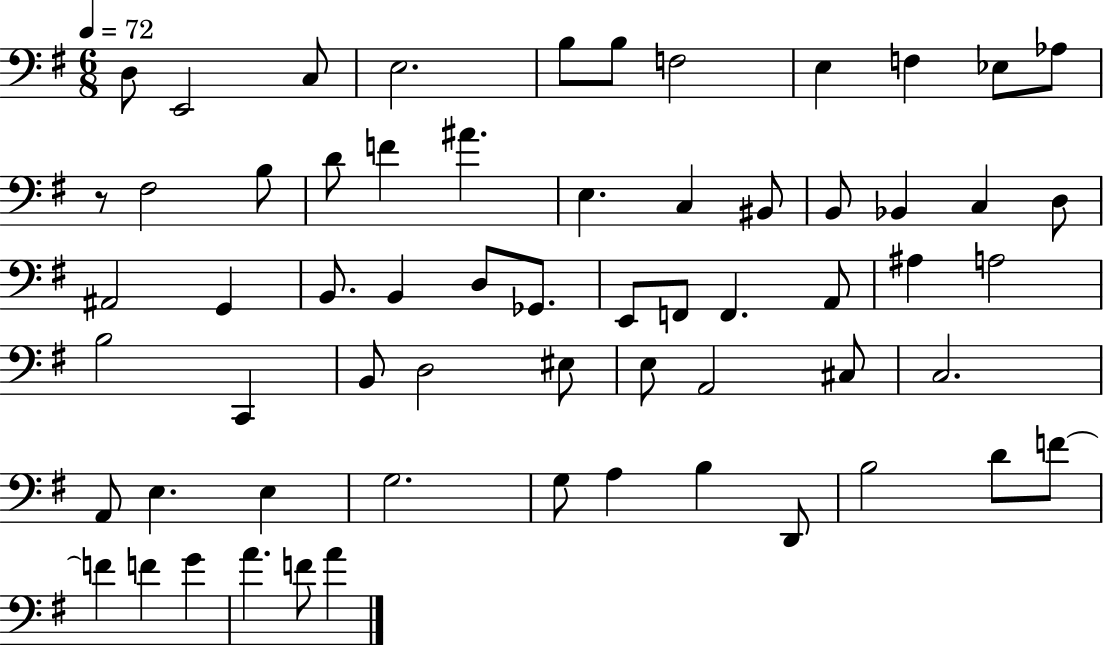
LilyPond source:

{
  \clef bass
  \numericTimeSignature
  \time 6/8
  \key g \major
  \tempo 4 = 72
  d8 e,2 c8 | e2. | b8 b8 f2 | e4 f4 ees8 aes8 | \break r8 fis2 b8 | d'8 f'4 ais'4. | e4. c4 bis,8 | b,8 bes,4 c4 d8 | \break ais,2 g,4 | b,8. b,4 d8 ges,8. | e,8 f,8 f,4. a,8 | ais4 a2 | \break b2 c,4 | b,8 d2 eis8 | e8 a,2 cis8 | c2. | \break a,8 e4. e4 | g2. | g8 a4 b4 d,8 | b2 d'8 f'8~ | \break f'4 f'4 g'4 | a'4. f'8 a'4 | \bar "|."
}